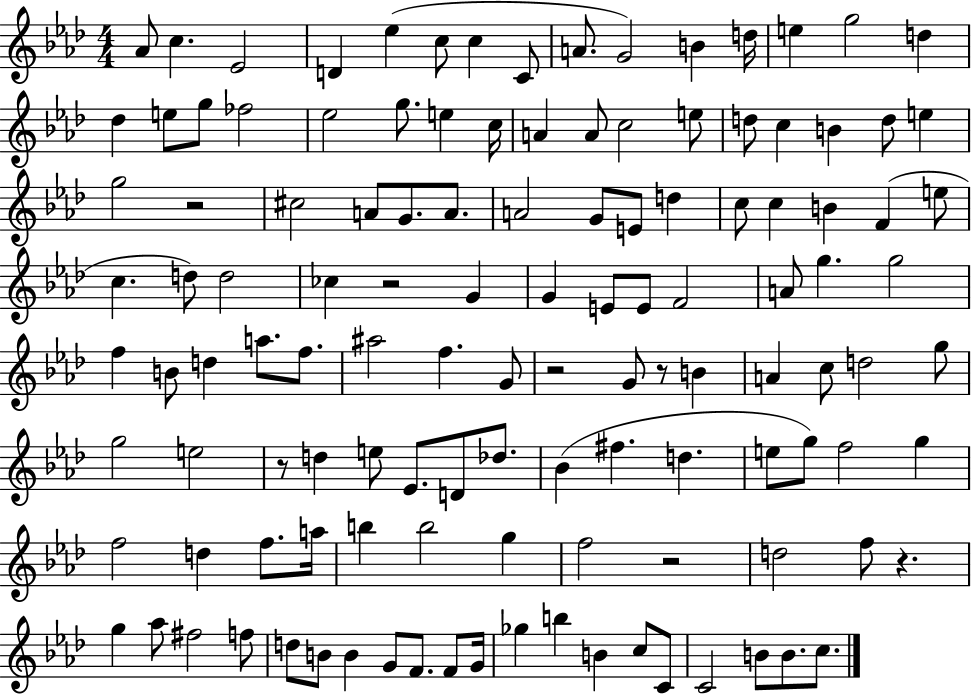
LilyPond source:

{
  \clef treble
  \numericTimeSignature
  \time 4/4
  \key aes \major
  aes'8 c''4. ees'2 | d'4 ees''4( c''8 c''4 c'8 | a'8. g'2) b'4 d''16 | e''4 g''2 d''4 | \break des''4 e''8 g''8 fes''2 | ees''2 g''8. e''4 c''16 | a'4 a'8 c''2 e''8 | d''8 c''4 b'4 d''8 e''4 | \break g''2 r2 | cis''2 a'8 g'8. a'8. | a'2 g'8 e'8 d''4 | c''8 c''4 b'4 f'4( e''8 | \break c''4. d''8) d''2 | ces''4 r2 g'4 | g'4 e'8 e'8 f'2 | a'8 g''4. g''2 | \break f''4 b'8 d''4 a''8. f''8. | ais''2 f''4. g'8 | r2 g'8 r8 b'4 | a'4 c''8 d''2 g''8 | \break g''2 e''2 | r8 d''4 e''8 ees'8. d'8 des''8. | bes'4( fis''4. d''4. | e''8 g''8) f''2 g''4 | \break f''2 d''4 f''8. a''16 | b''4 b''2 g''4 | f''2 r2 | d''2 f''8 r4. | \break g''4 aes''8 fis''2 f''8 | d''8 b'8 b'4 g'8 f'8. f'8 g'16 | ges''4 b''4 b'4 c''8 c'8 | c'2 b'8 b'8. c''8. | \break \bar "|."
}